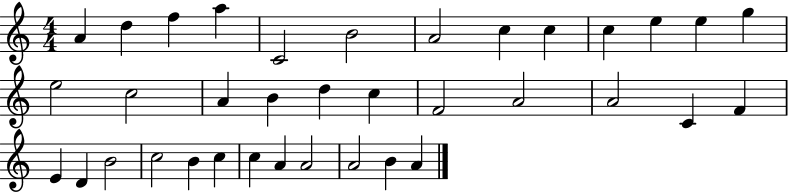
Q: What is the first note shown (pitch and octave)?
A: A4